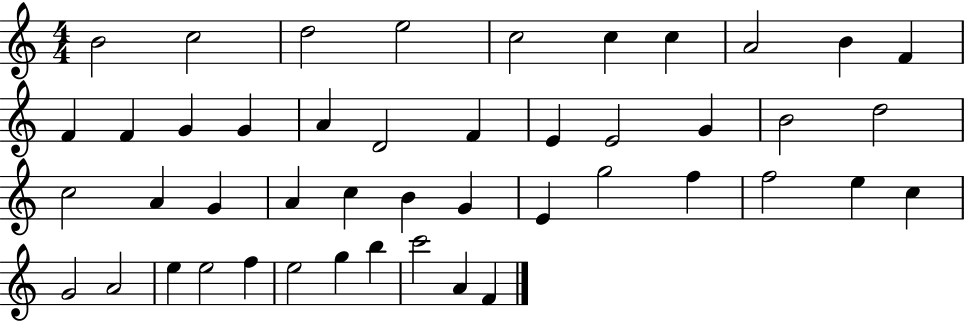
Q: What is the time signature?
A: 4/4